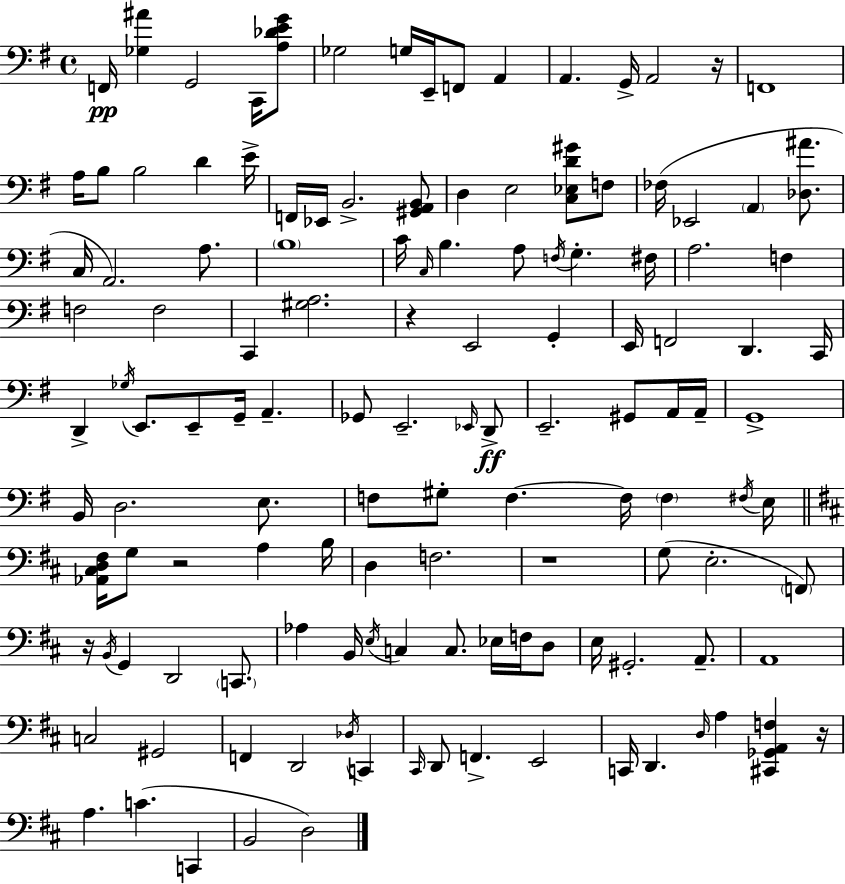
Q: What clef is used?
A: bass